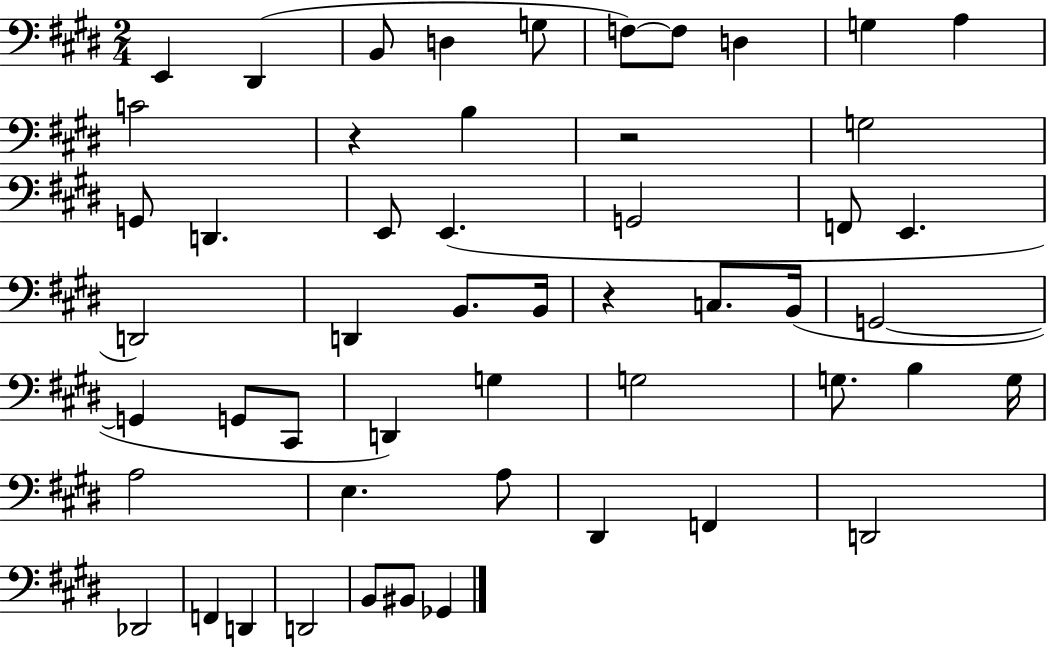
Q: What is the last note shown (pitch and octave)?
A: Gb2